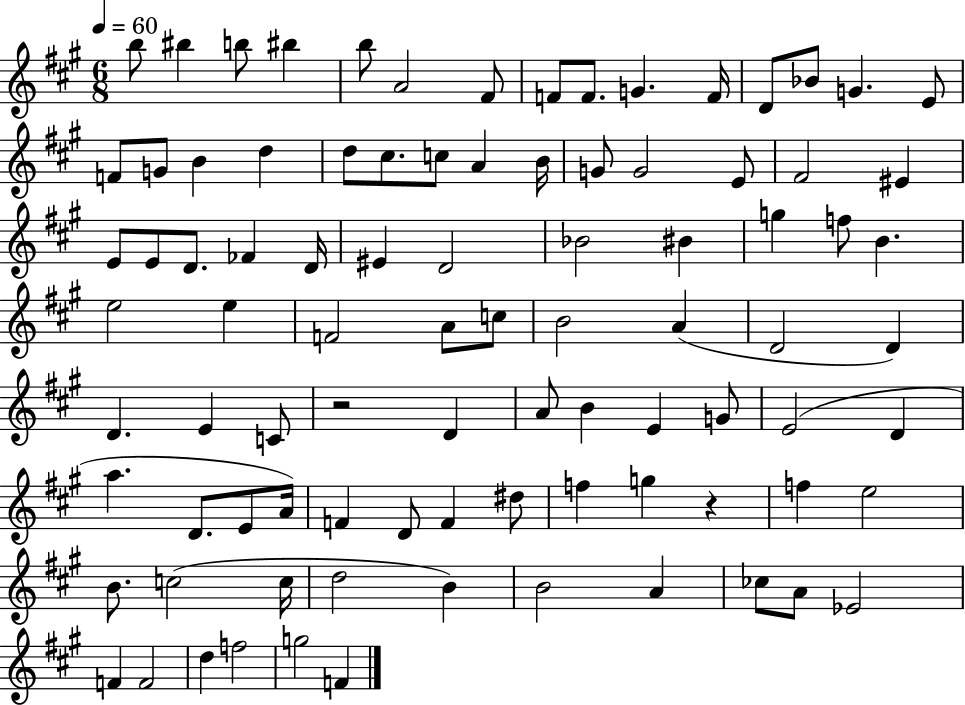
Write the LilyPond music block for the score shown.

{
  \clef treble
  \numericTimeSignature
  \time 6/8
  \key a \major
  \tempo 4 = 60
  b''8 bis''4 b''8 bis''4 | b''8 a'2 fis'8 | f'8 f'8. g'4. f'16 | d'8 bes'8 g'4. e'8 | \break f'8 g'8 b'4 d''4 | d''8 cis''8. c''8 a'4 b'16 | g'8 g'2 e'8 | fis'2 eis'4 | \break e'8 e'8 d'8. fes'4 d'16 | eis'4 d'2 | bes'2 bis'4 | g''4 f''8 b'4. | \break e''2 e''4 | f'2 a'8 c''8 | b'2 a'4( | d'2 d'4) | \break d'4. e'4 c'8 | r2 d'4 | a'8 b'4 e'4 g'8 | e'2( d'4 | \break a''4. d'8. e'8 a'16) | f'4 d'8 f'4 dis''8 | f''4 g''4 r4 | f''4 e''2 | \break b'8. c''2( c''16 | d''2 b'4) | b'2 a'4 | ces''8 a'8 ees'2 | \break f'4 f'2 | d''4 f''2 | g''2 f'4 | \bar "|."
}